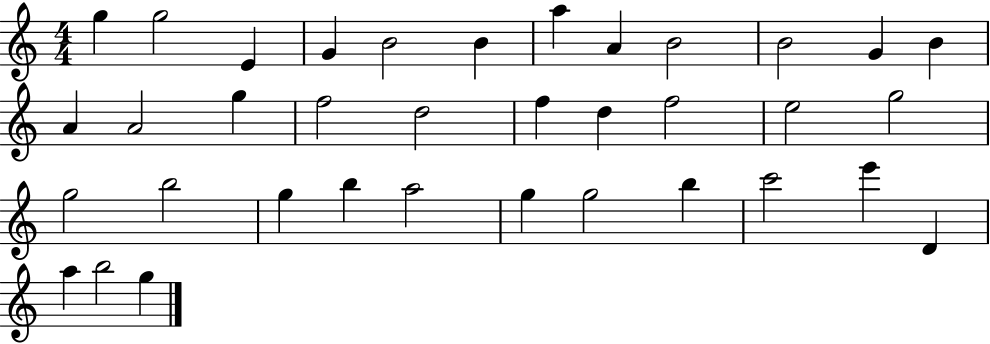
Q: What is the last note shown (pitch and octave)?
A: G5